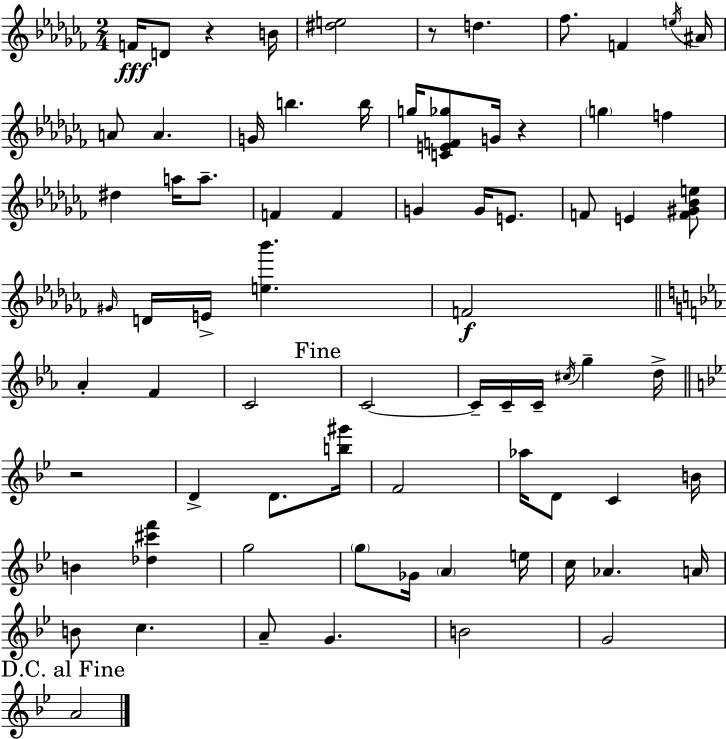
{
  \clef treble
  \numericTimeSignature
  \time 2/4
  \key aes \minor
  f'16\fff d'8 r4 b'16 | <dis'' e''>2 | r8 d''4. | fes''8. f'4 \acciaccatura { e''16 } ais'16 | \break a'8 a'4. | g'16 b''4. b''16 | g''16 <c' e' f' ges''>8 g'16 r4 | \parenthesize g''4 f''4 | \break dis''4 a''16 a''8.-- | f'4 f'4 | g'4 g'16 e'8. | f'8 e'4 <f' gis' bes' e''>8 | \break \grace { gis'16 } d'16 e'16-> <e'' bes'''>4. | f'2\f | \bar "||" \break \key ees \major aes'4-. f'4 | c'2 | \once \override Score.RehearsalMark.break-visibility = #begin-of-line-invisible \once \override Score.RehearsalMark.self-alignment-X = #RIGHT \mark "Fine" c'2~ | c'16-- c'16-- c'16-- \acciaccatura { cis''16 } g''4-- d''16-> | \break \bar "||" \break \key g \minor r2 | d'4-> d'8. <b'' gis'''>16 | f'2 | aes''16 d'8 c'4 b'16 | \break b'4 <des'' cis''' f'''>4 | g''2 | \parenthesize g''8 ges'16 \parenthesize a'4 e''16 | c''16 aes'4. a'16 | \break b'8 c''4. | a'8-- g'4. | b'2 | g'2 | \break a'2 | \once \override Score.RehearsalMark.break-visibility = #begin-of-line-invisible \once \override Score.RehearsalMark.self-alignment-X = #RIGHT \mark "D.C. al Fine" \bar "|."
}